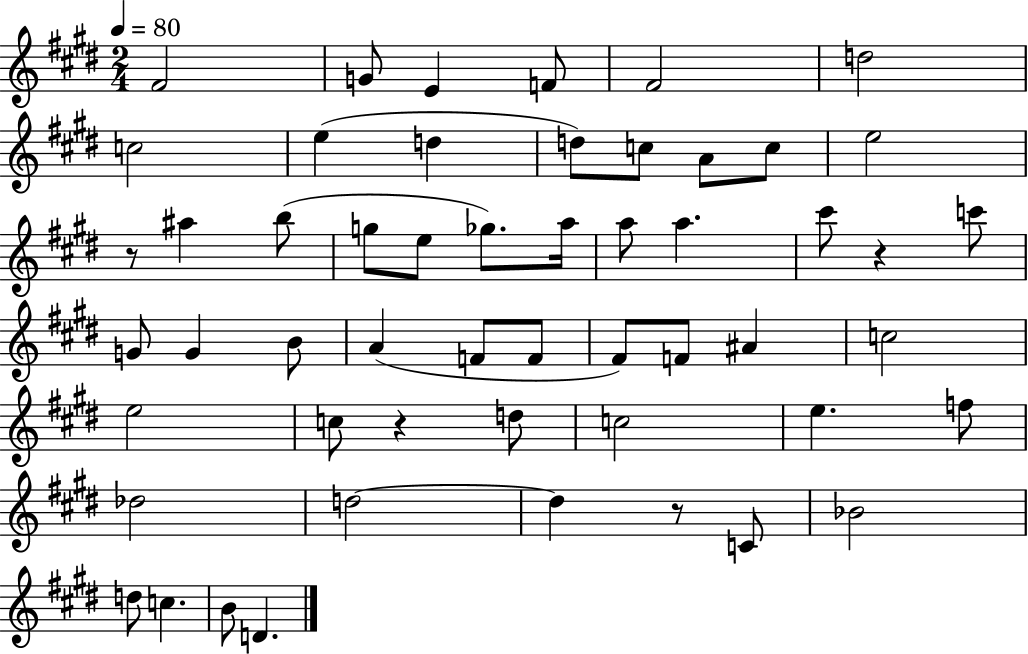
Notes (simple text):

F#4/h G4/e E4/q F4/e F#4/h D5/h C5/h E5/q D5/q D5/e C5/e A4/e C5/e E5/h R/e A#5/q B5/e G5/e E5/e Gb5/e. A5/s A5/e A5/q. C#6/e R/q C6/e G4/e G4/q B4/e A4/q F4/e F4/e F#4/e F4/e A#4/q C5/h E5/h C5/e R/q D5/e C5/h E5/q. F5/e Db5/h D5/h D5/q R/e C4/e Bb4/h D5/e C5/q. B4/e D4/q.